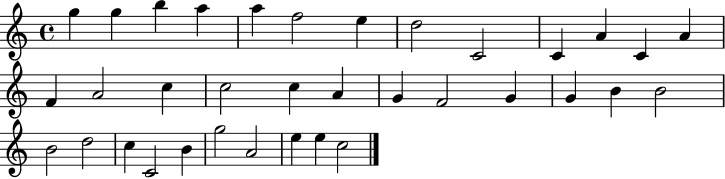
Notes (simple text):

G5/q G5/q B5/q A5/q A5/q F5/h E5/q D5/h C4/h C4/q A4/q C4/q A4/q F4/q A4/h C5/q C5/h C5/q A4/q G4/q F4/h G4/q G4/q B4/q B4/h B4/h D5/h C5/q C4/h B4/q G5/h A4/h E5/q E5/q C5/h